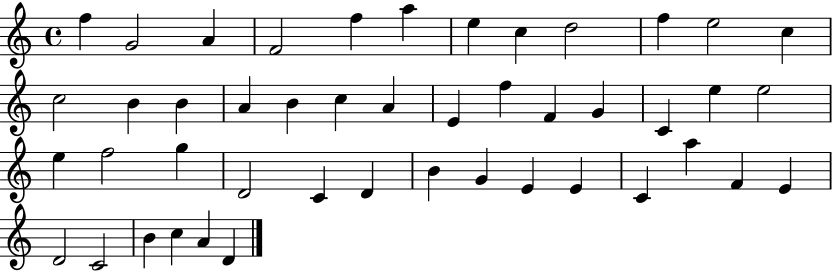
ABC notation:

X:1
T:
M:C
L:1/8
K:C
f2 G4 A2 | F4 f2 a2 | e2 c2 d4 | f2 e4 c2 |
c4 B2 B2 | A2 B2 c2 A2 | E2 f2 F2 G2 | C2 e2 e4 |
e2 f4 g2 | D4 C2 D2 | B2 G2 E2 E2 | C2 a2 F2 E2 |
D4 C4 | B2 c2 A2 D2 |]